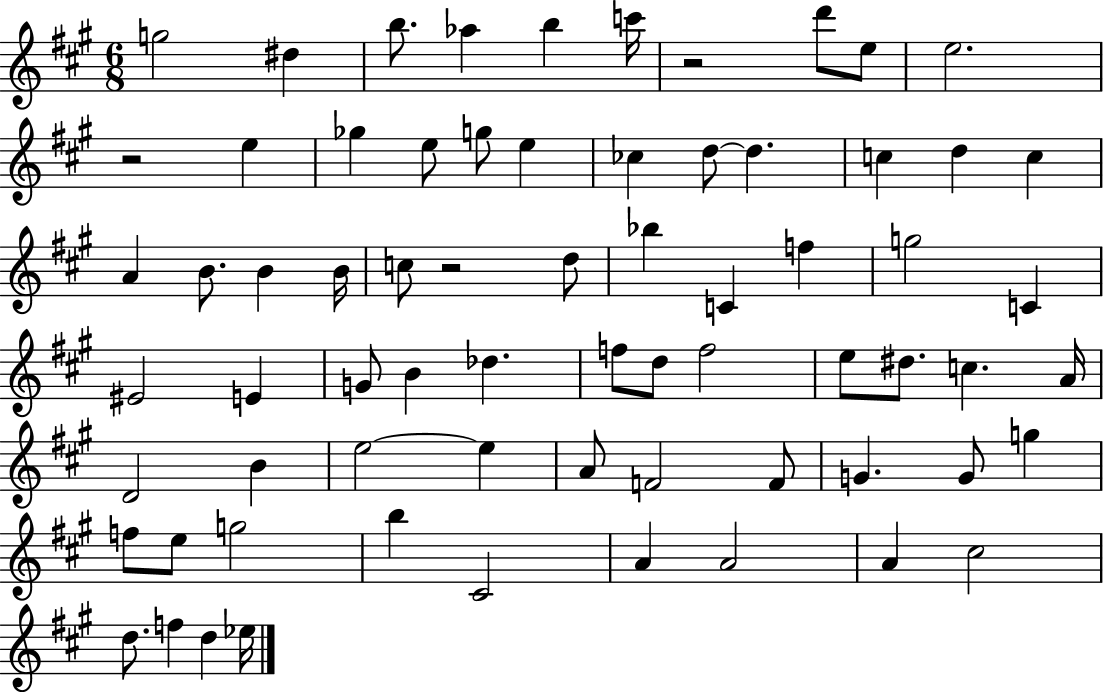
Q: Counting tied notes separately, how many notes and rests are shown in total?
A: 69